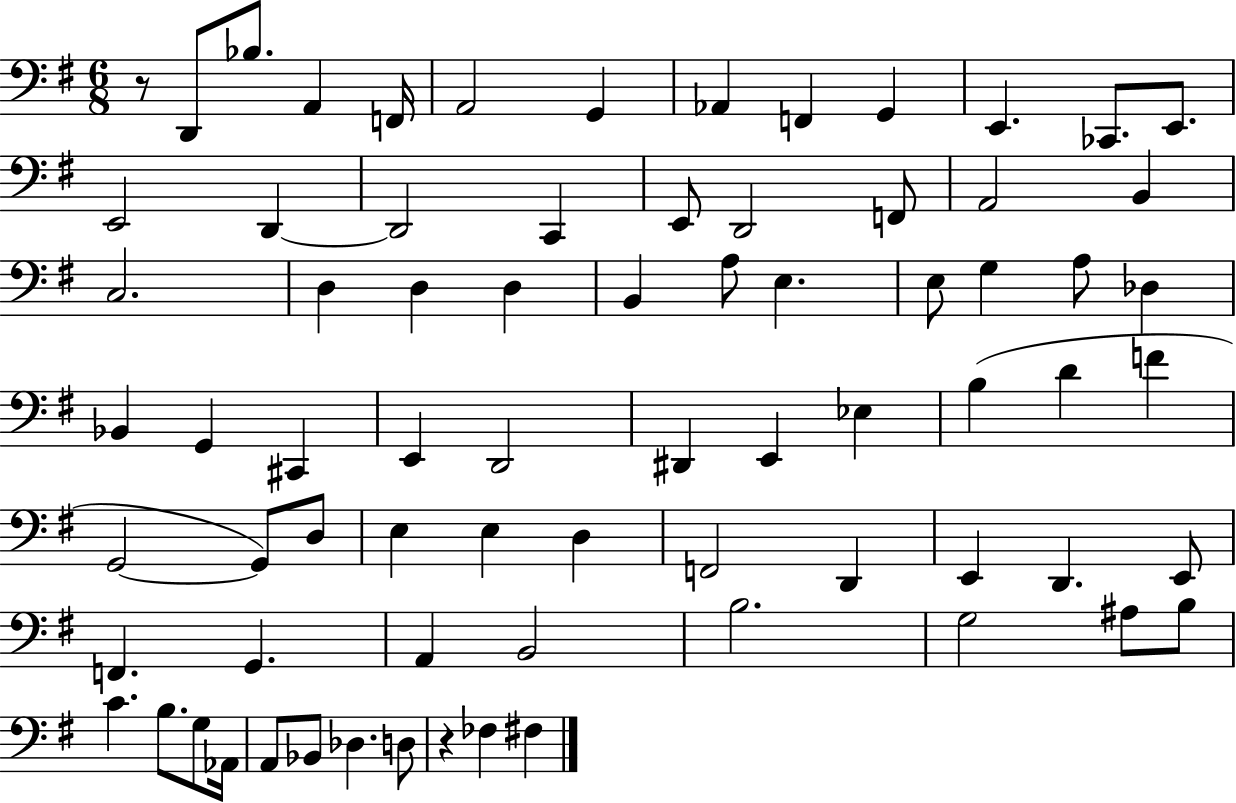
{
  \clef bass
  \numericTimeSignature
  \time 6/8
  \key g \major
  r8 d,8 bes8. a,4 f,16 | a,2 g,4 | aes,4 f,4 g,4 | e,4. ces,8. e,8. | \break e,2 d,4~ | d,2 c,4 | e,8 d,2 f,8 | a,2 b,4 | \break c2. | d4 d4 d4 | b,4 a8 e4. | e8 g4 a8 des4 | \break bes,4 g,4 cis,4 | e,4 d,2 | dis,4 e,4 ees4 | b4( d'4 f'4 | \break g,2~ g,8) d8 | e4 e4 d4 | f,2 d,4 | e,4 d,4. e,8 | \break f,4. g,4. | a,4 b,2 | b2. | g2 ais8 b8 | \break c'4. b8. g8 aes,16 | a,8 bes,8 des4. d8 | r4 fes4 fis4 | \bar "|."
}